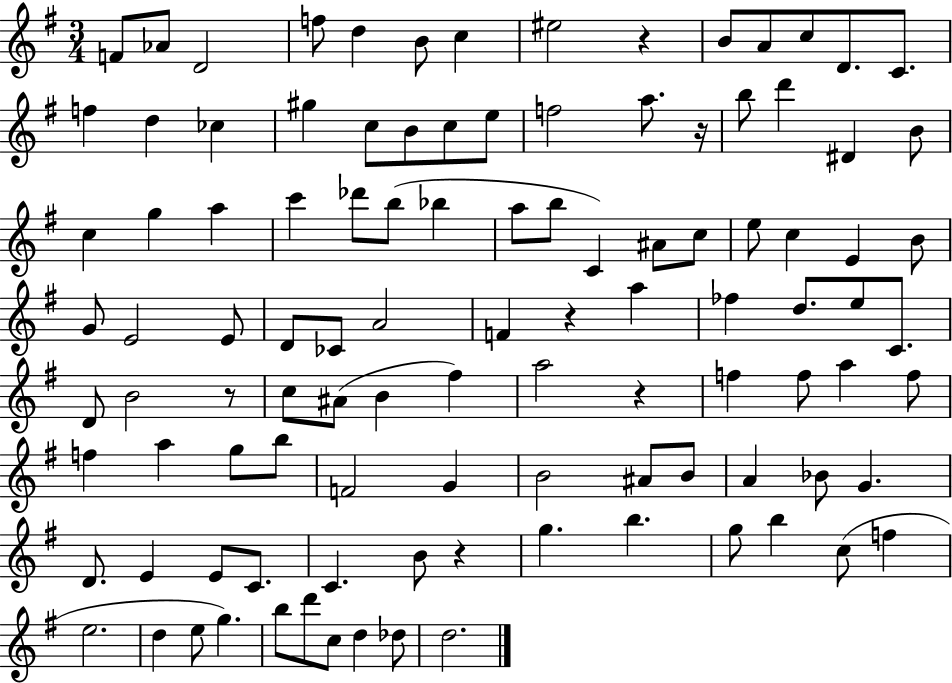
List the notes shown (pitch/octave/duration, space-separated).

F4/e Ab4/e D4/h F5/e D5/q B4/e C5/q E#5/h R/q B4/e A4/e C5/e D4/e. C4/e. F5/q D5/q Cb5/q G#5/q C5/e B4/e C5/e E5/e F5/h A5/e. R/s B5/e D6/q D#4/q B4/e C5/q G5/q A5/q C6/q Db6/e B5/e Bb5/q A5/e B5/e C4/q A#4/e C5/e E5/e C5/q E4/q B4/e G4/e E4/h E4/e D4/e Cb4/e A4/h F4/q R/q A5/q Fb5/q D5/e. E5/e C4/e. D4/e B4/h R/e C5/e A#4/e B4/q F#5/q A5/h R/q F5/q F5/e A5/q F5/e F5/q A5/q G5/e B5/e F4/h G4/q B4/h A#4/e B4/e A4/q Bb4/e G4/q. D4/e. E4/q E4/e C4/e. C4/q. B4/e R/q G5/q. B5/q. G5/e B5/q C5/e F5/q E5/h. D5/q E5/e G5/q. B5/e D6/e C5/e D5/q Db5/e D5/h.